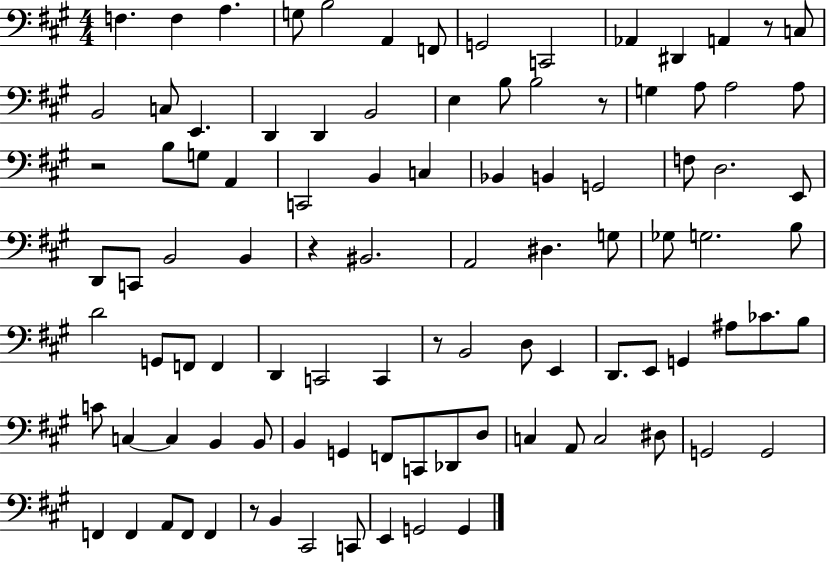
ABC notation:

X:1
T:
M:4/4
L:1/8
K:A clef=bass
=F,3 =F,2 A,3 | =G, B,4 A,,2 =F,, | =G,,4 =C,,4 | _A,,2 ^D,,2 =A,,2 z =C, |
B,,4 =C, E,,3 | D,,2 D,,2 B,,4 | E,2 B, B,4 z | =G,2 A, A,4 A, |
z4 B, =G, A,,2 | =C,,4 B,,2 =C,2 | _B,,2 =B,,2 =G,,4 | =F, D,6 E,, |
D,, =C,, B,,4 B,,2 | z2 ^B,,6 | A,,4 ^D,3 =G, | _G, =G,6 B, |
D4 =G,, =F,, =F,,2 | D,,2 =C,,4 =C,,2 | z B,,4 D, E,,2 | D,,3/2 E,, =G,,2 ^A, _C3/2 B, |
=C =C,2- =C,2 B,,2 B,, | B,,2 =G,,2 =F,, =C,, _D,, =D, | =C,2 A,, =C,4 ^D, | =G,,4 =G,,4 |
=F,,2 =F,,2 A,, =F,, =F,,2 | z B,,2 C,,4 =C,, | E,,2 =G,,4 =G,,2 |]